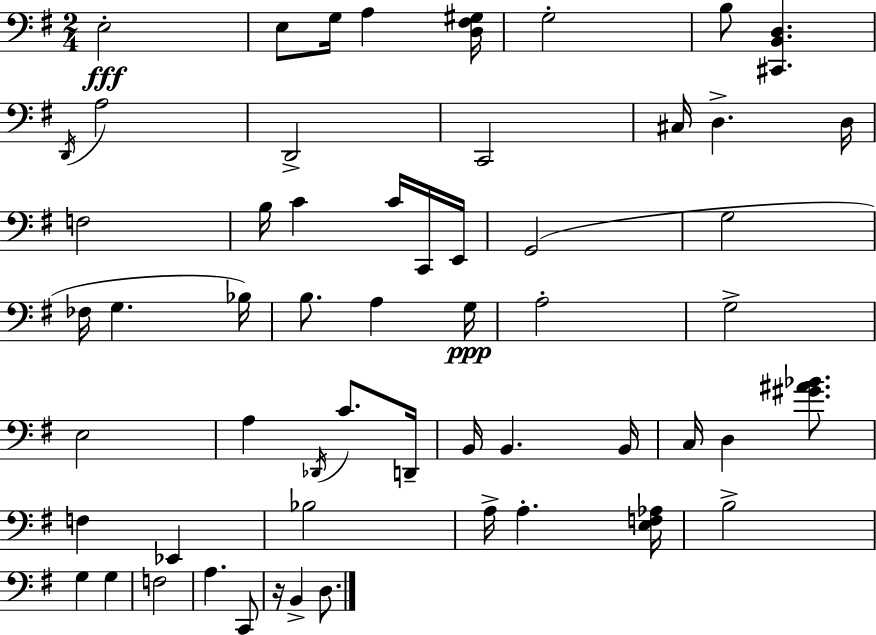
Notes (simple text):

E3/h E3/e G3/s A3/q [D3,F#3,G#3]/s G3/h B3/e [C#2,B2,D3]/q. {D2/s} A3/h D2/h C2/h C#3/s D3/q. D3/s F3/h B3/s C4/q C4/s C2/s E2/s G2/h G3/h Fb3/s G3/q. Bb3/s B3/e. A3/q G3/s A3/h G3/h E3/h A3/q {Db2/s} C4/e. D2/s B2/s B2/q. B2/s C3/s D3/q [G#4,A#4,Bb4]/e. F3/q Eb2/q Bb3/h A3/s A3/q. [E3,F3,Ab3]/s B3/h G3/q G3/q F3/h A3/q. C2/e R/s B2/q D3/e.